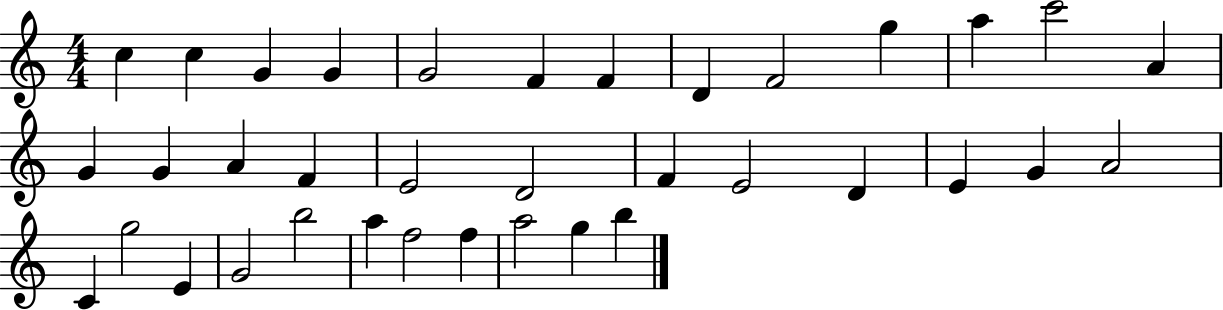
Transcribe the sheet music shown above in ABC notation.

X:1
T:
M:4/4
L:1/8
K:C
c2 c2 G2 G2 | G4 F2 F2 | D2 F4 g2 | a2 c'4 A2 |
G2 G2 A2 F2 | E4 D4 | F2 E4 D2 | E2 G2 A4 |
C2 g4 E2 | G4 b4 | a2 f4 f2 | a4 g2 b2 |]